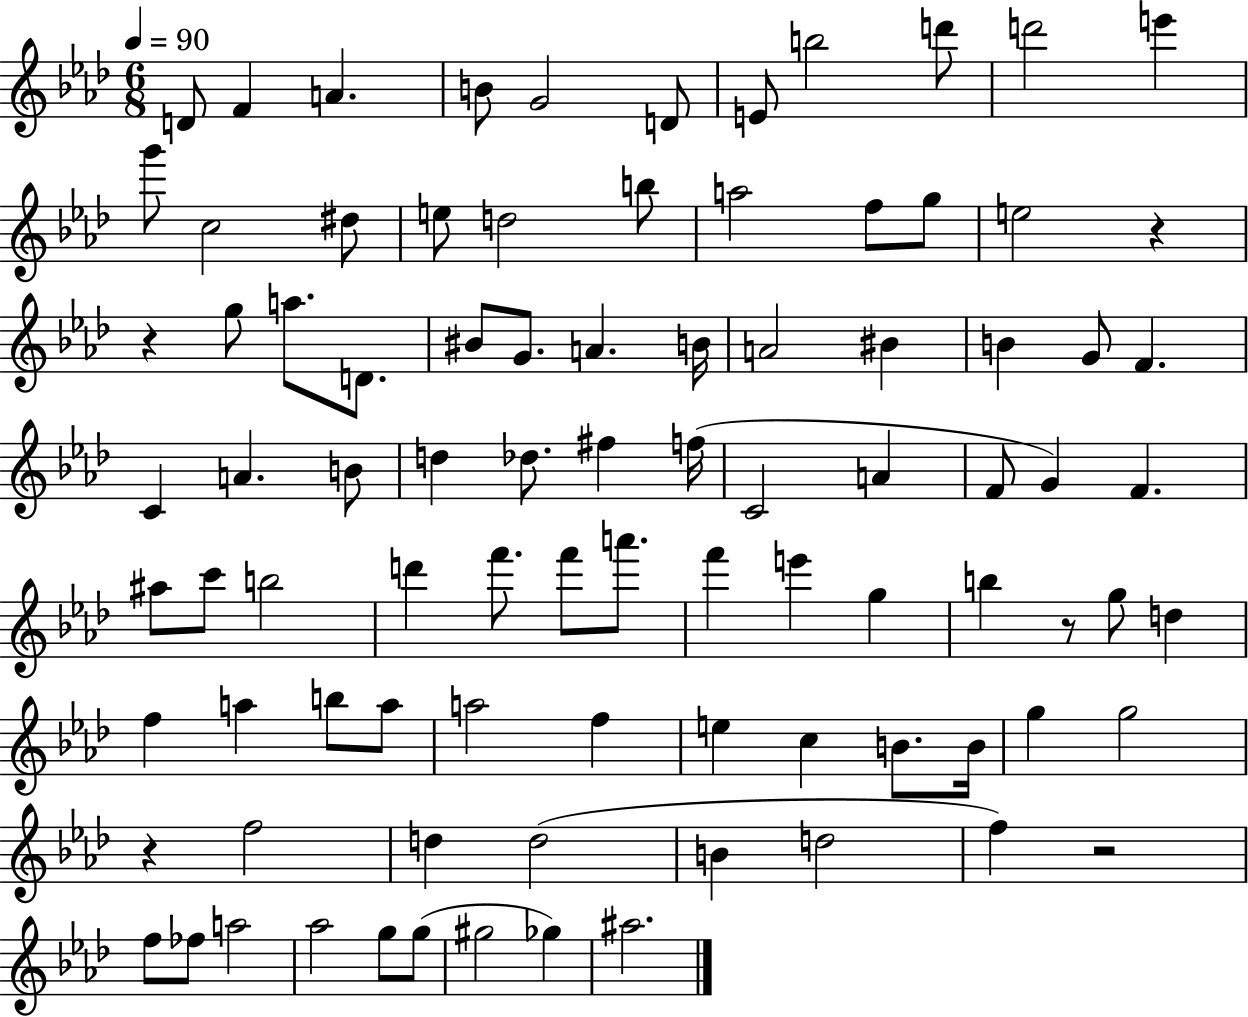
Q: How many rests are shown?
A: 5